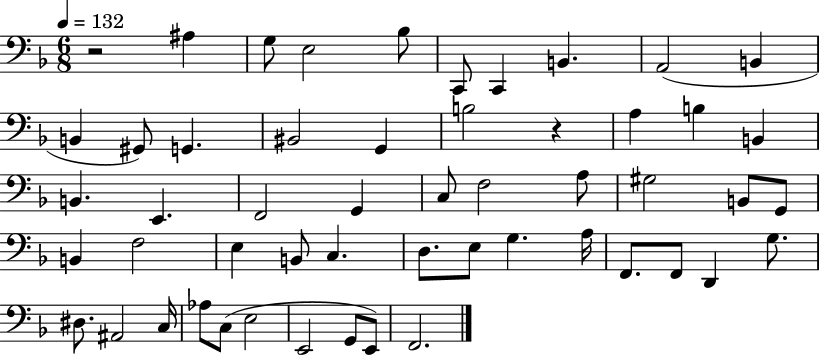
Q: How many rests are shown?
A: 2